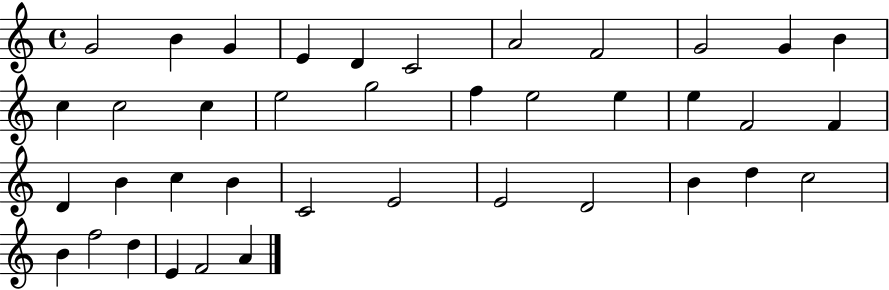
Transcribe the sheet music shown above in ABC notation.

X:1
T:
M:C
L:1/8
K:C
G4 B2 G2 | E2 D2 C4 | A4 F4 | G4 G2 B2 |
c2 c4 c2 | e4 g4 | f2 e4 e2 | e2 F4 F2 |
D2 B2 c2 B2 | C4 E4 | E4 D4 | B2 d2 c4 |
B2 f4 d2 | E2 F4 A2 |]